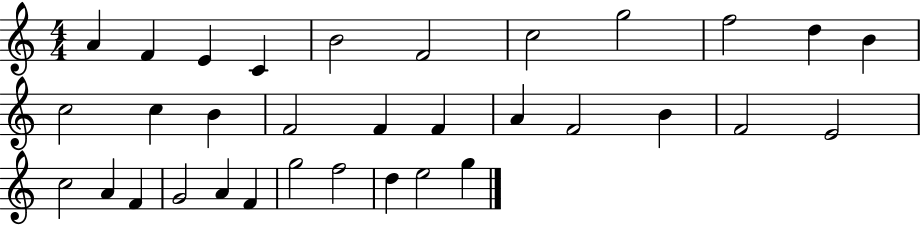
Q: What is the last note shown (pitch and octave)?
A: G5